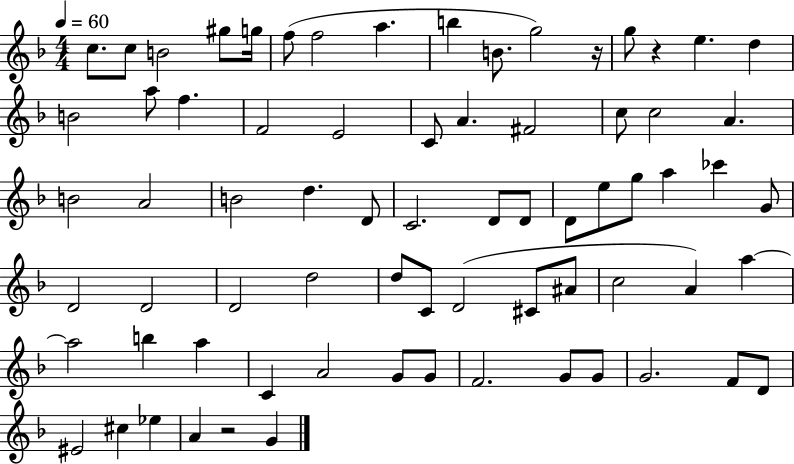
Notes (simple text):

C5/e. C5/e B4/h G#5/e G5/s F5/e F5/h A5/q. B5/q B4/e. G5/h R/s G5/e R/q E5/q. D5/q B4/h A5/e F5/q. F4/h E4/h C4/e A4/q. F#4/h C5/e C5/h A4/q. B4/h A4/h B4/h D5/q. D4/e C4/h. D4/e D4/e D4/e E5/e G5/e A5/q Cb6/q G4/e D4/h D4/h D4/h D5/h D5/e C4/e D4/h C#4/e A#4/e C5/h A4/q A5/q A5/h B5/q A5/q C4/q A4/h G4/e G4/e F4/h. G4/e G4/e G4/h. F4/e D4/e E#4/h C#5/q Eb5/q A4/q R/h G4/q